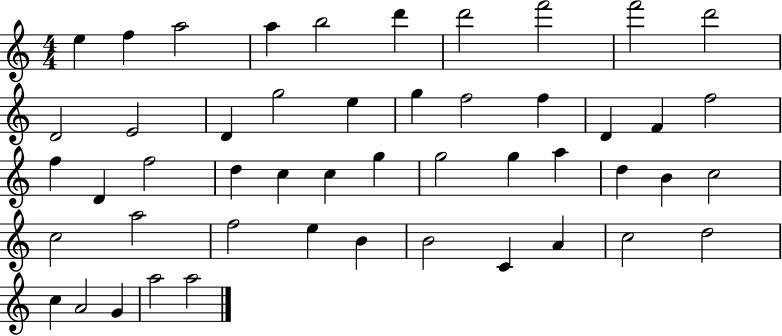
X:1
T:
M:4/4
L:1/8
K:C
e2 f2 a4 | a2 b4 d'2 | d'4 f'4 | f'4 d'4 |
D4 E4 | D2 g4 e2 | g2 f4 f2 | D2 F2 f4 |
f2 D2 f4 | d2 c2 c2 g2 | g4 g2 a2 | d2 B2 c4 |
c4 a4 | f4 e2 B2 | B4 C2 A2 | c4 d4 |
c2 A4 G2 | a4 a4 |]